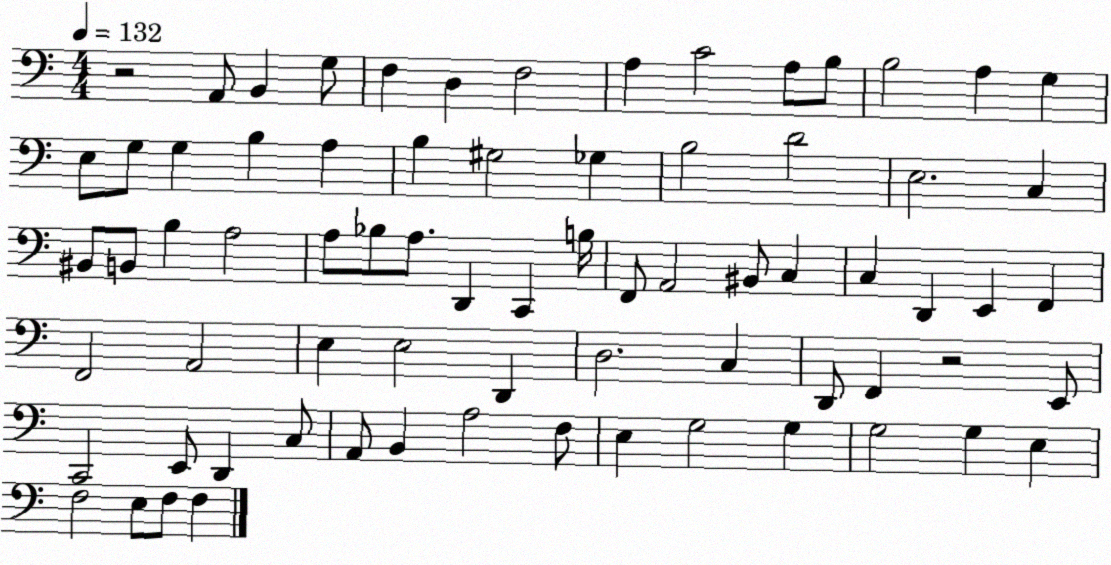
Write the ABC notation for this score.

X:1
T:
M:4/4
L:1/8
Q:1/4=132
K:C clef=bass
z4 A,, B,,2 G, | F,2 D,2 F,4 | A,2 C4 A, B, | B,4 A,2 G,2 |
E, G, G,2 B,2 A,2 | B,2 ^G,4 _G,2 | B,4 D4 | E,6 C,2 |
^B,, =B,, =B,2 A,4 | A, _B, A,3/2 D,,2 C,,2 =B,/2 | F,, A,,4 ^B,, C,2 | C,2 D,,2 E,,2 F,,2 |
F,,4 A,,4 | E,2 E,4 D,,2 | D,6 C,2 | D,, F,,2 z4 E,, |
C,,4 E,, D,,2 C, | A,, B,,2 A,4 F, | E,2 G,4 G,2 | G,4 G,2 E,2 |
F,4 E, F, F,2 |]